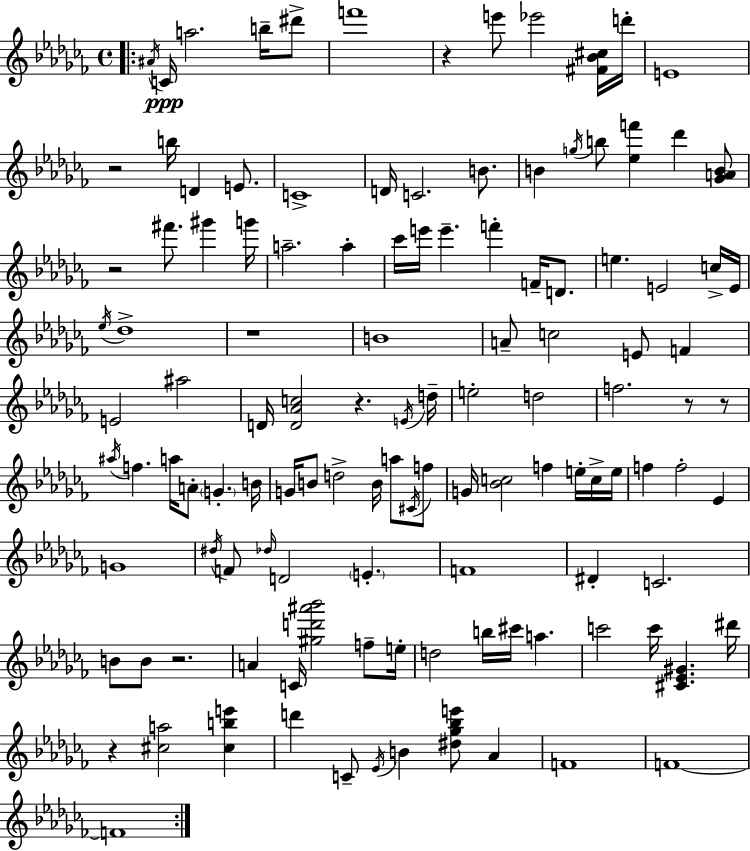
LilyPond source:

{
  \clef treble
  \time 4/4
  \defaultTimeSignature
  \key aes \minor
  \repeat volta 2 { \bar ".|:" \acciaccatura { ais'16 }\ppp c'16 a''2. b''16-- dis'''8-> | f'''1 | r4 e'''8 ees'''2 <fis' bes' cis''>16 d'''16-. | e'1 | \break r2 b''16 d'4 e'8. | c'1-> | d'16 c'2. b'8. | b'4 \acciaccatura { g''16 } b''8 <ees'' f'''>4 des'''4 <ges' a' b'>8 | \break r2 fis'''8. gis'''4 g'''16 | a''2.-- a''4-. | ces'''16 e'''16 e'''4.-- f'''4-. f'16-- d'8. | e''4. e'2 c''16-> e'16 | \break \acciaccatura { ees''16 } des''1-> | r1 | b'1 | a'8-- c''2 e'8 f'4 | \break e'2 ais''2 | d'16 <d' aes' c''>2 r4. \acciaccatura { e'16 } d''16-- | e''2-. d''2 | f''2. r8 r8 | \break \acciaccatura { ais''16 } f''4. a''16 a'8-. \parenthesize g'4.-. b'16 | g'16 b'8 d''2-> b'16 a''8 \acciaccatura { cis'16 } f''8 | g'16 <bes' c''>2 f''4 e''16-. c''16-> e''16 | f''4 f''2-. ees'4 | \break g'1 | \acciaccatura { dis''16 } f'8 \grace { des''16 } d'2 \parenthesize e'4.-. | f'1 | dis'4-. c'2. | \break b'8 b'8 r2. | a'4 c'16 <gis'' d''' ais''' bes'''>2 f''8-- e''16-. | d''2 b''16 cis'''16 a''4. | c'''2 c'''16 <cis' ees' gis'>4. dis'''16 | \break r4 <cis'' a''>2 <cis'' b'' e'''>4 | d'''4 c'8-- \acciaccatura { ees'16 } b'4 <dis'' ges'' bes'' e'''>8 aes'4 | f'1 | f'1~ | \break f'1 | }
}